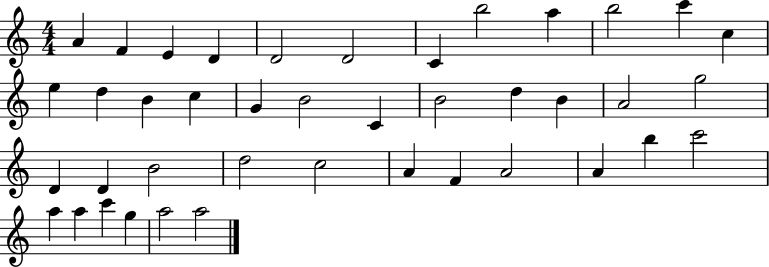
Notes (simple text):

A4/q F4/q E4/q D4/q D4/h D4/h C4/q B5/h A5/q B5/h C6/q C5/q E5/q D5/q B4/q C5/q G4/q B4/h C4/q B4/h D5/q B4/q A4/h G5/h D4/q D4/q B4/h D5/h C5/h A4/q F4/q A4/h A4/q B5/q C6/h A5/q A5/q C6/q G5/q A5/h A5/h